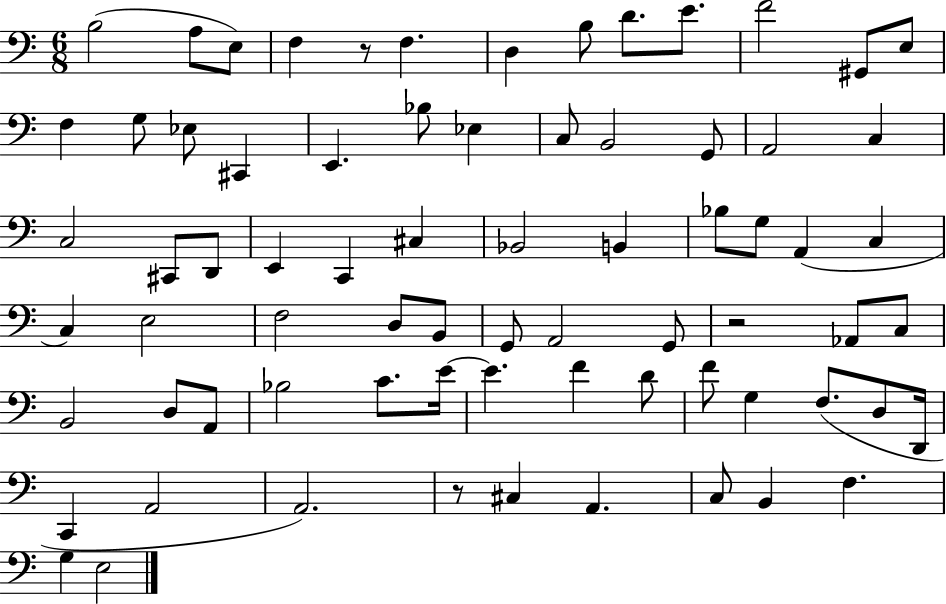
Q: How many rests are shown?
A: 3